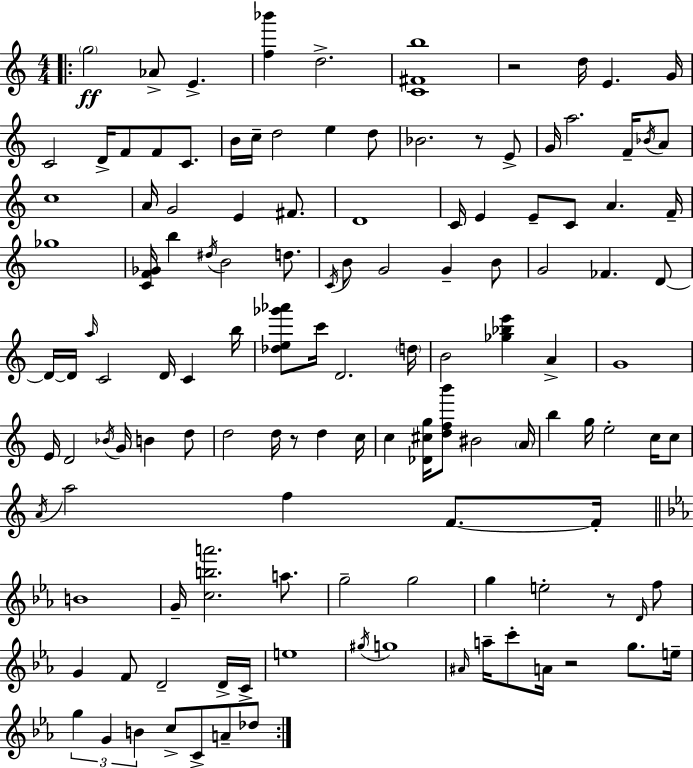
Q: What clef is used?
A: treble